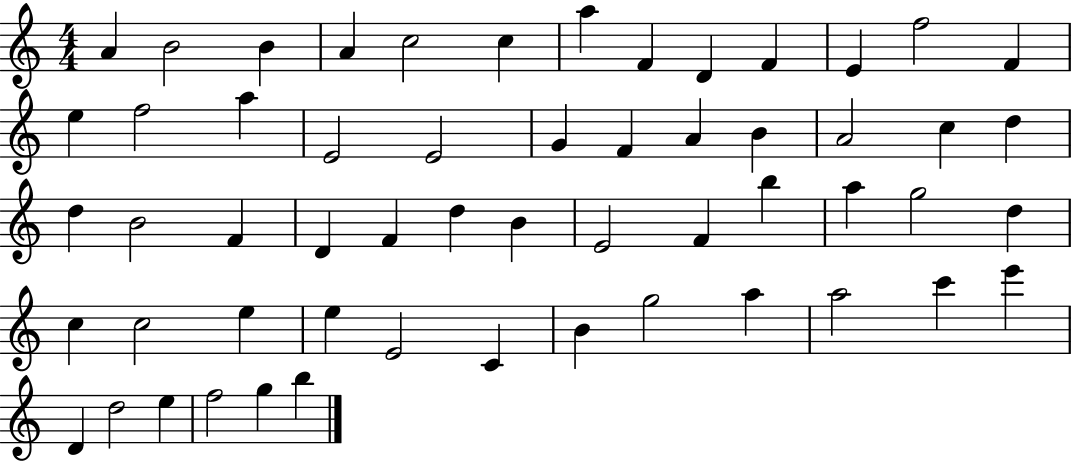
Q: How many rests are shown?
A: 0